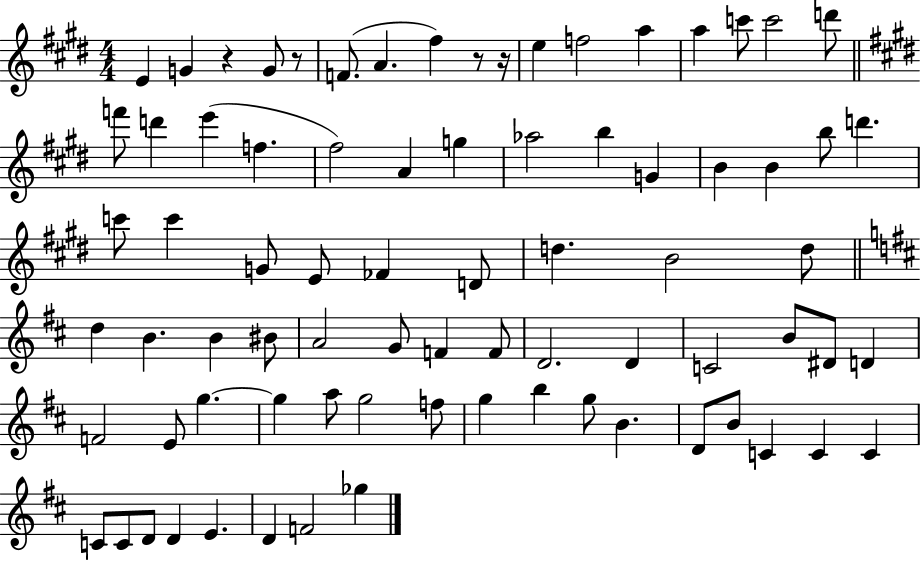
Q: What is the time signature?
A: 4/4